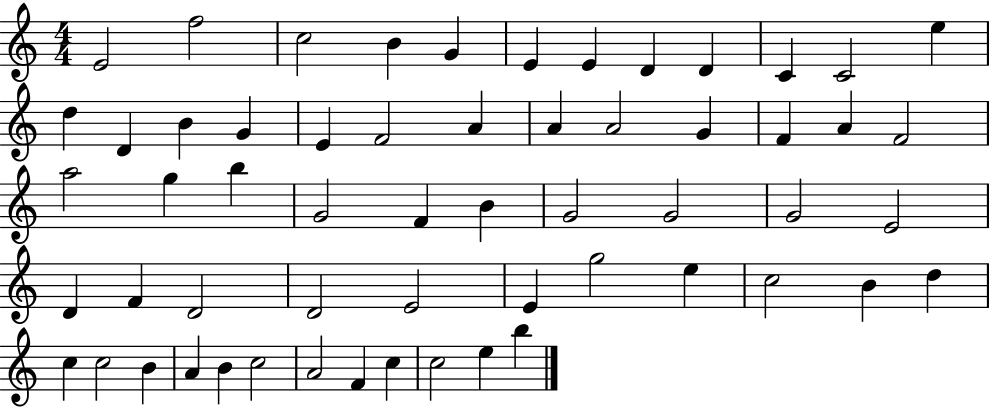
{
  \clef treble
  \numericTimeSignature
  \time 4/4
  \key c \major
  e'2 f''2 | c''2 b'4 g'4 | e'4 e'4 d'4 d'4 | c'4 c'2 e''4 | \break d''4 d'4 b'4 g'4 | e'4 f'2 a'4 | a'4 a'2 g'4 | f'4 a'4 f'2 | \break a''2 g''4 b''4 | g'2 f'4 b'4 | g'2 g'2 | g'2 e'2 | \break d'4 f'4 d'2 | d'2 e'2 | e'4 g''2 e''4 | c''2 b'4 d''4 | \break c''4 c''2 b'4 | a'4 b'4 c''2 | a'2 f'4 c''4 | c''2 e''4 b''4 | \break \bar "|."
}